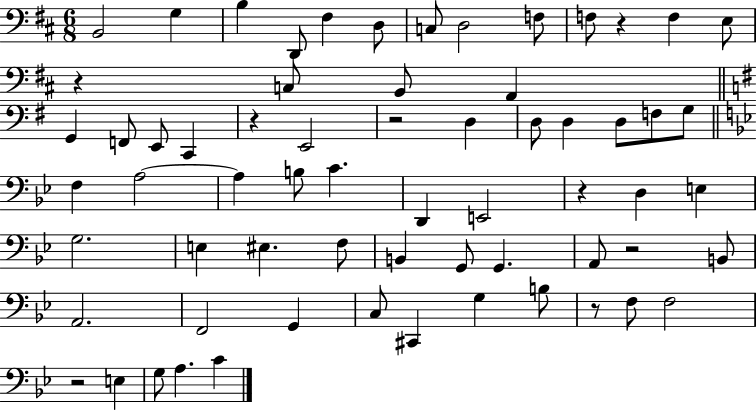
{
  \clef bass
  \numericTimeSignature
  \time 6/8
  \key d \major
  b,2 g4 | b4 d,8 fis4 d8 | c8 d2 f8 | f8 r4 f4 e8 | \break r4 c8 b,8 a,4 | \bar "||" \break \key e \minor g,4 f,8 e,8 c,4 | r4 e,2 | r2 d4 | d8 d4 d8 f8 g8 | \break \bar "||" \break \key g \minor f4 a2~ | a4 b8 c'4. | d,4 e,2 | r4 d4 e4 | \break g2. | e4 eis4. f8 | b,4 g,8 g,4. | a,8 r2 b,8 | \break a,2. | f,2 g,4 | c8 cis,4 g4 b8 | r8 f8 f2 | \break r2 e4 | g8 a4. c'4 | \bar "|."
}